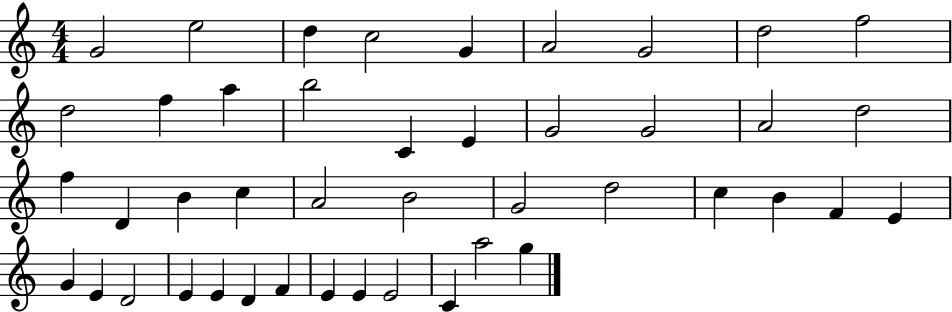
{
  \clef treble
  \numericTimeSignature
  \time 4/4
  \key c \major
  g'2 e''2 | d''4 c''2 g'4 | a'2 g'2 | d''2 f''2 | \break d''2 f''4 a''4 | b''2 c'4 e'4 | g'2 g'2 | a'2 d''2 | \break f''4 d'4 b'4 c''4 | a'2 b'2 | g'2 d''2 | c''4 b'4 f'4 e'4 | \break g'4 e'4 d'2 | e'4 e'4 d'4 f'4 | e'4 e'4 e'2 | c'4 a''2 g''4 | \break \bar "|."
}